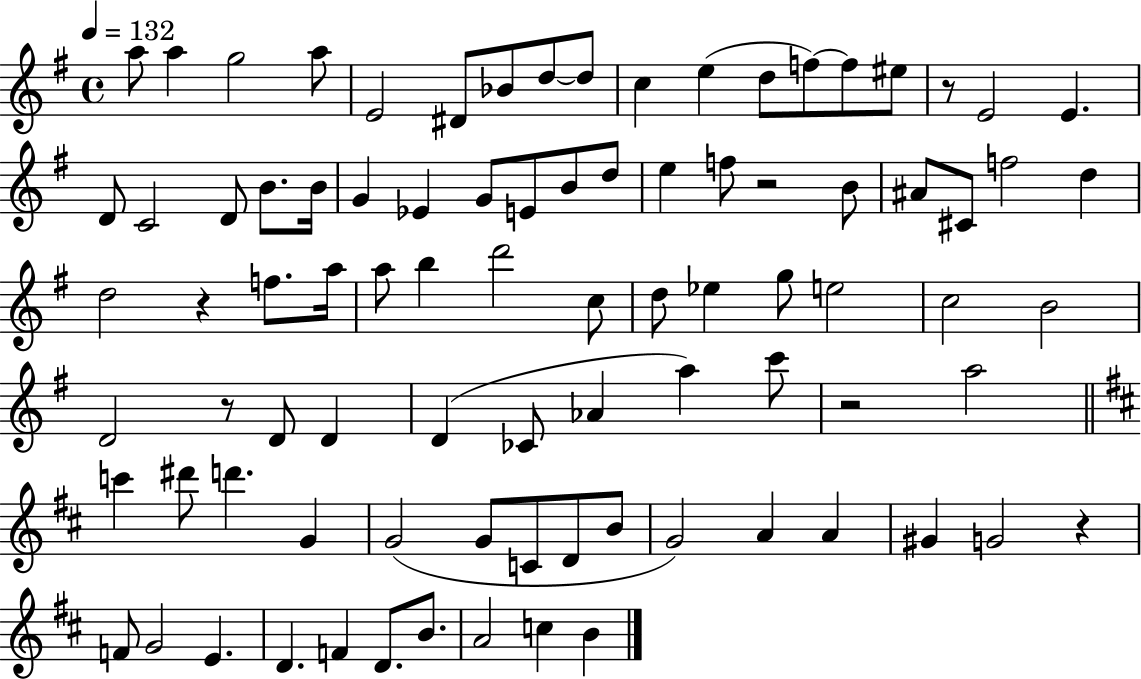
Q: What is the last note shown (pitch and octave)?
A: B4